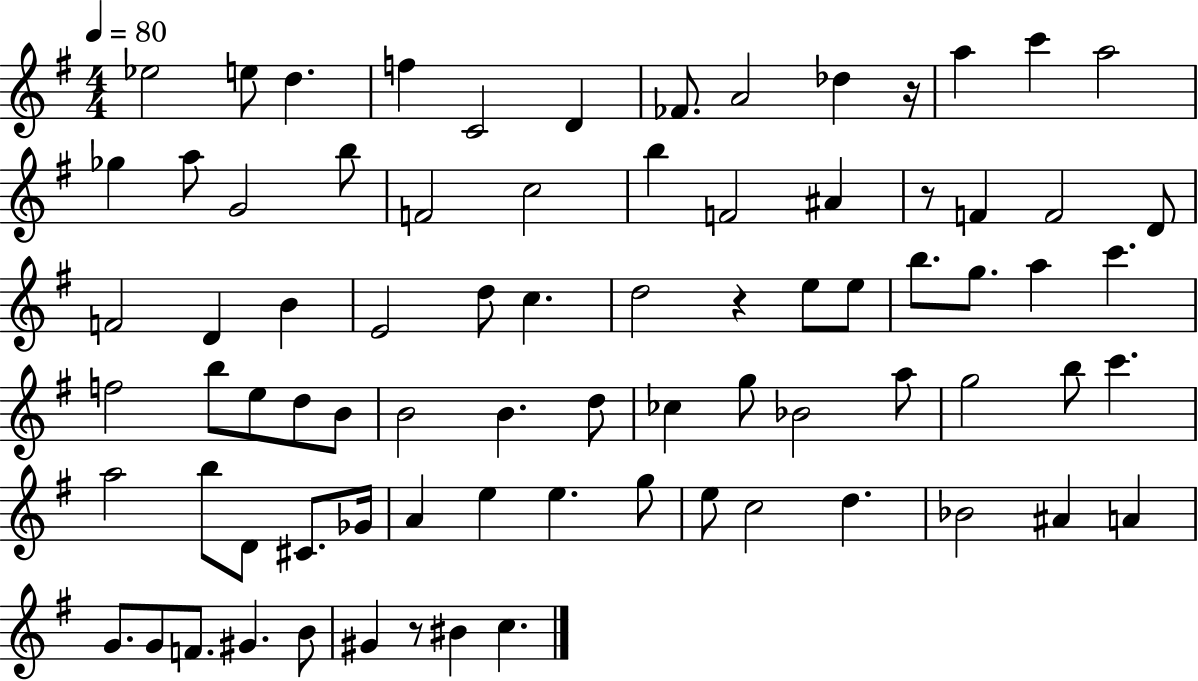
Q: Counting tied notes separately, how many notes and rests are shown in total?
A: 79